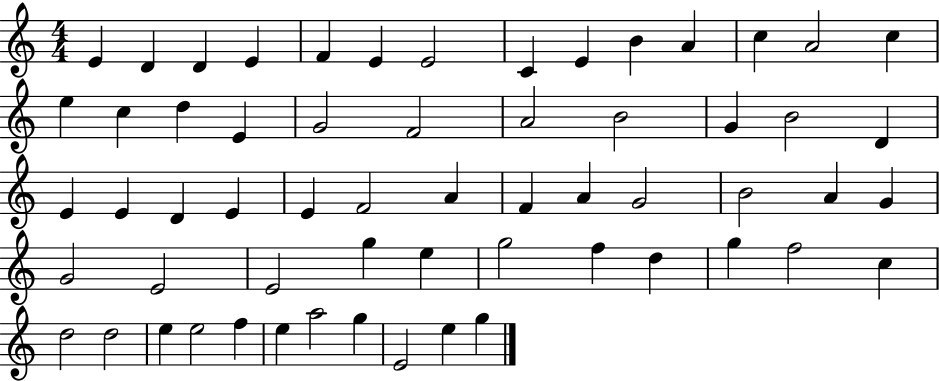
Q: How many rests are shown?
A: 0